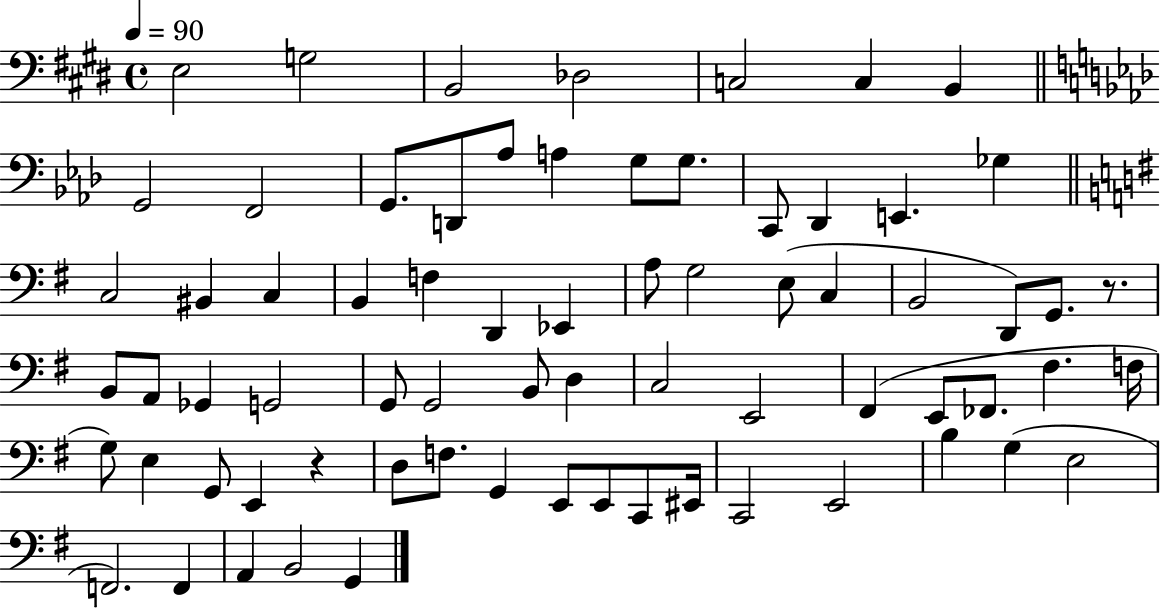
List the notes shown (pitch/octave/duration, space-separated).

E3/h G3/h B2/h Db3/h C3/h C3/q B2/q G2/h F2/h G2/e. D2/e Ab3/e A3/q G3/e G3/e. C2/e Db2/q E2/q. Gb3/q C3/h B#2/q C3/q B2/q F3/q D2/q Eb2/q A3/e G3/h E3/e C3/q B2/h D2/e G2/e. R/e. B2/e A2/e Gb2/q G2/h G2/e G2/h B2/e D3/q C3/h E2/h F#2/q E2/e Fb2/e. F#3/q. F3/s G3/e E3/q G2/e E2/q R/q D3/e F3/e. G2/q E2/e E2/e C2/e E#2/s C2/h E2/h B3/q G3/q E3/h F2/h. F2/q A2/q B2/h G2/q